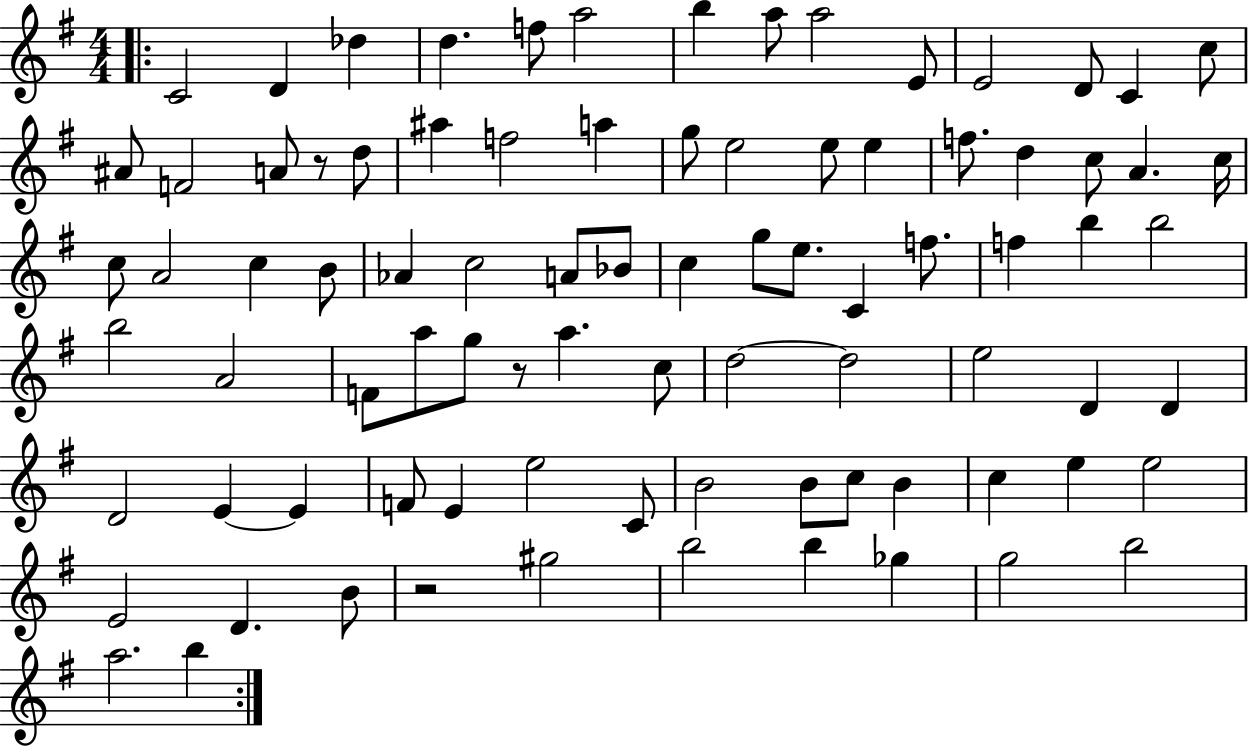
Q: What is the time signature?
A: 4/4